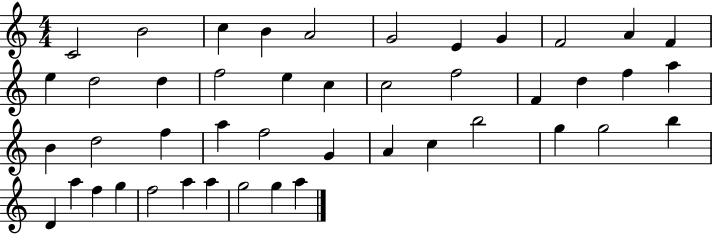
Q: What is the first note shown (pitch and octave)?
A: C4